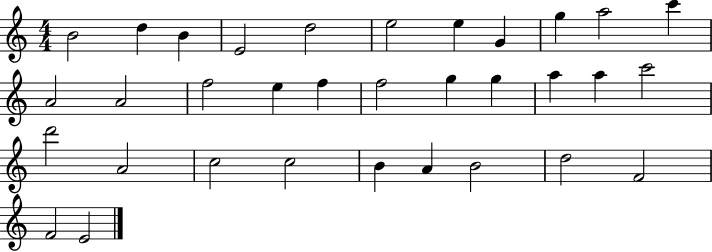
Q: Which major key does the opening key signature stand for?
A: C major